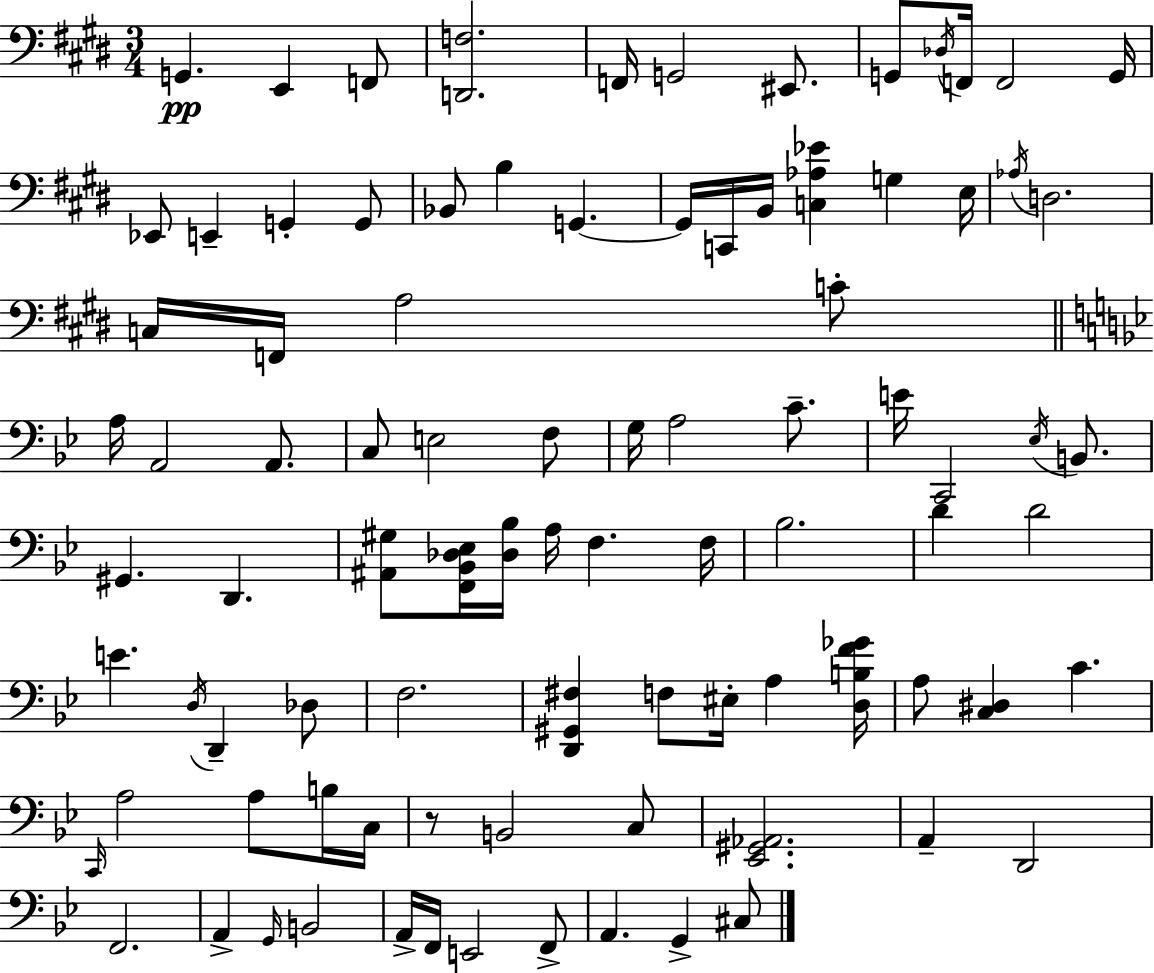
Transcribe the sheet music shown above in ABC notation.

X:1
T:
M:3/4
L:1/8
K:E clef=bass
!pp!=G,,3 E,,2 =F,, | [=D,,=F,]6 | =F,,/2 =G,,4 ^E,,3/2 | =G,, {/_D,/2} =F,,/2 =F,,4 =G,,/2 |
_E,, !tenuto!=E,,2 .=G,,2 =G,, | _B,, =B,2 =G,,3- | =G,,/2 =C,,/2 B,,/2 [=C,_A,_E]2 =G,2 =E,/2 | {/_A,/2} =D,6 |
=C,/2 =F,,/2 A,4 .=C ||
K:Gm clef=bass
A,/2 A,,4 A,,3/2 | C, =E,4 F, | G,/2 A,4 !tenuto!C3/2 | =E/2 C,,4 {/_E,/2} =B,,3/2 |
^G,,3 D,,3 | [^A,,^G,] [F,,B,,_D,E,]/2 [_D,B,]/2 =A,/2 F,3 F,/2 | B,6 | D2 D4 |
=E3 {/D,/2} !tenuto!D,,2 _D, | F,6 | [D,,^G,,^F,]2 =F, .^E,/2 A,2 [D,=B,=F_G]/2 | A, [C,^D,]2 C3 |
{C,,/2} A,4 A, =B,/2 C,/2 | z =B,,4 C, | [E,,^G,,_A,,]6 | !tenuto!A,,2 D,,4 |
F,,6 | !accent!A,,2 {G,,/2} =B,,4 | !accent!A,,/2 F,,/2 =E,,4 !accent!F,, | A,,3 !accent!G,,2 ^C, |]